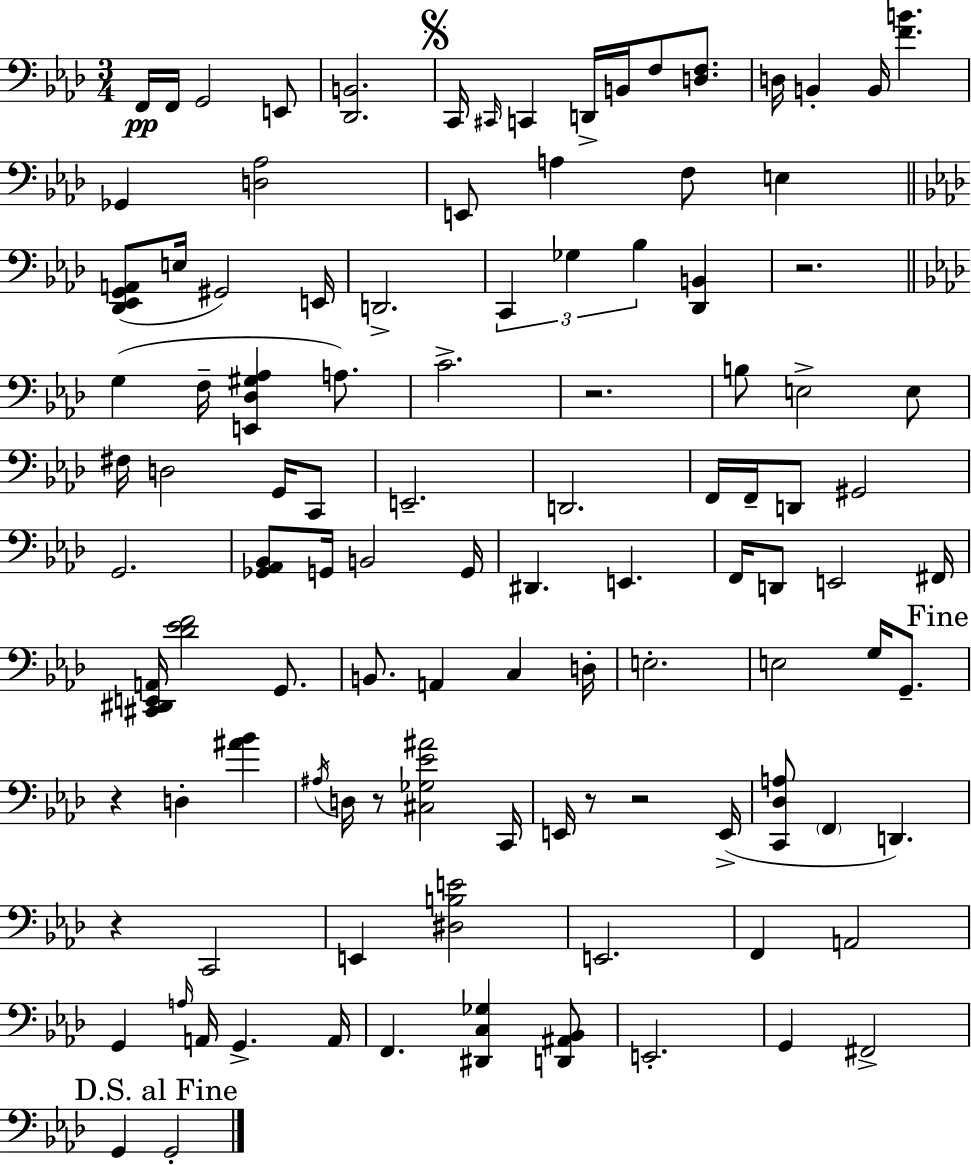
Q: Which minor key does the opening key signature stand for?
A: F minor